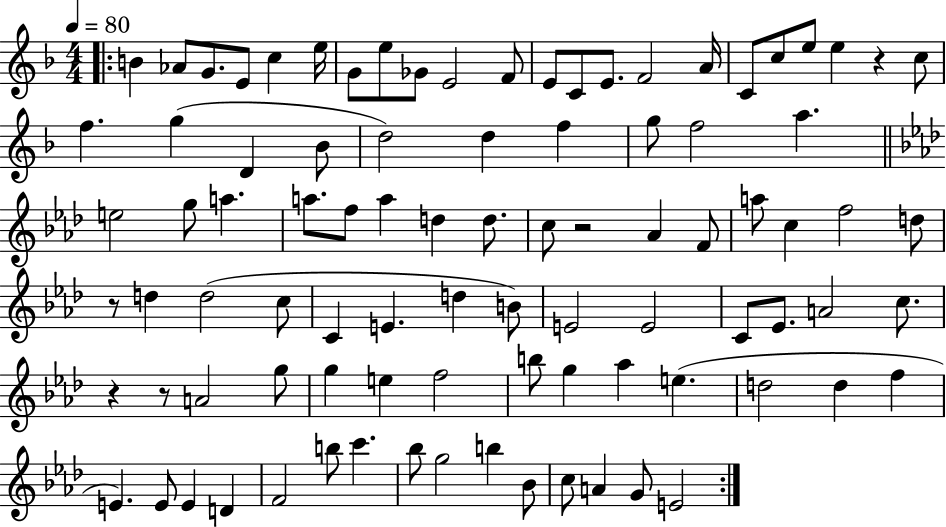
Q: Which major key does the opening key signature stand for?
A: F major